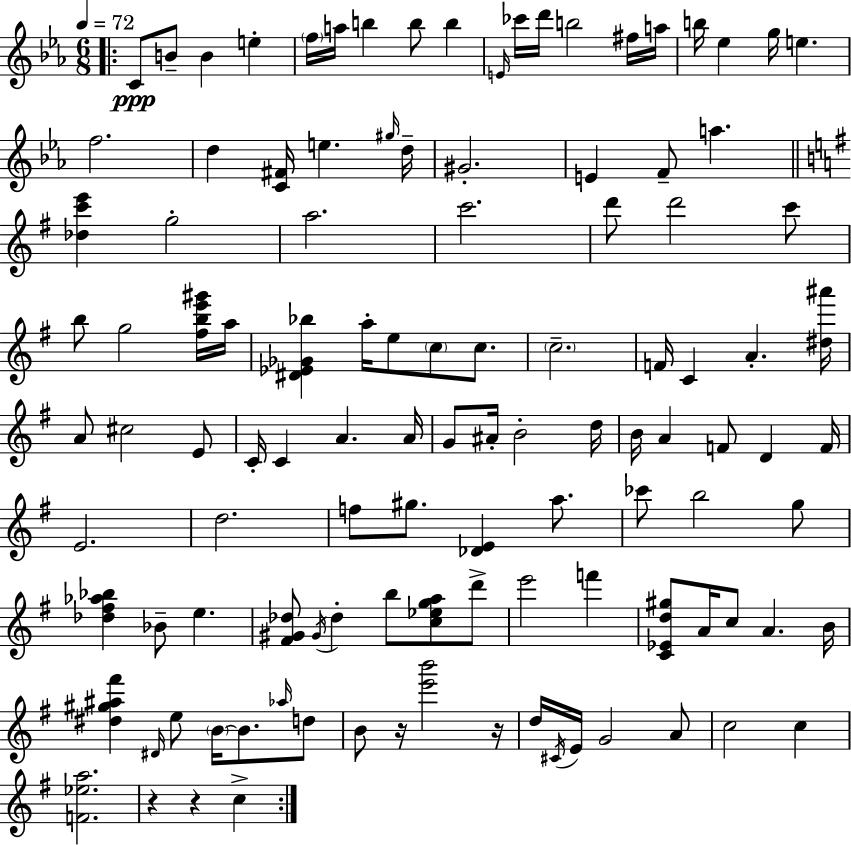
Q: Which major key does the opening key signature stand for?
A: Eb major